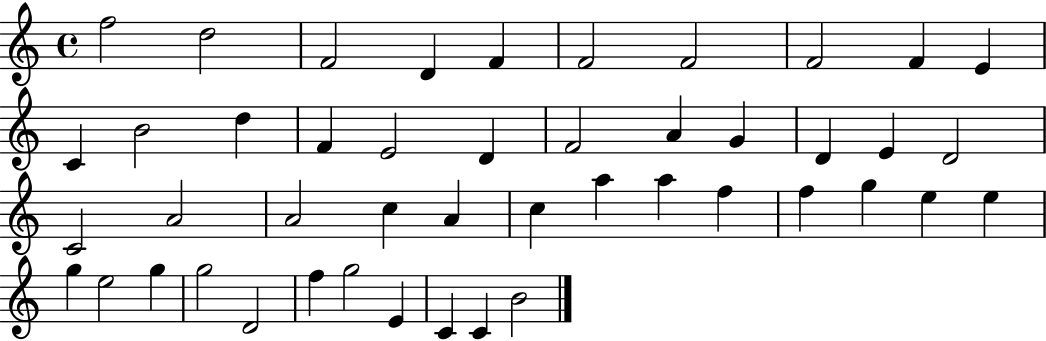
F5/h D5/h F4/h D4/q F4/q F4/h F4/h F4/h F4/q E4/q C4/q B4/h D5/q F4/q E4/h D4/q F4/h A4/q G4/q D4/q E4/q D4/h C4/h A4/h A4/h C5/q A4/q C5/q A5/q A5/q F5/q F5/q G5/q E5/q E5/q G5/q E5/h G5/q G5/h D4/h F5/q G5/h E4/q C4/q C4/q B4/h